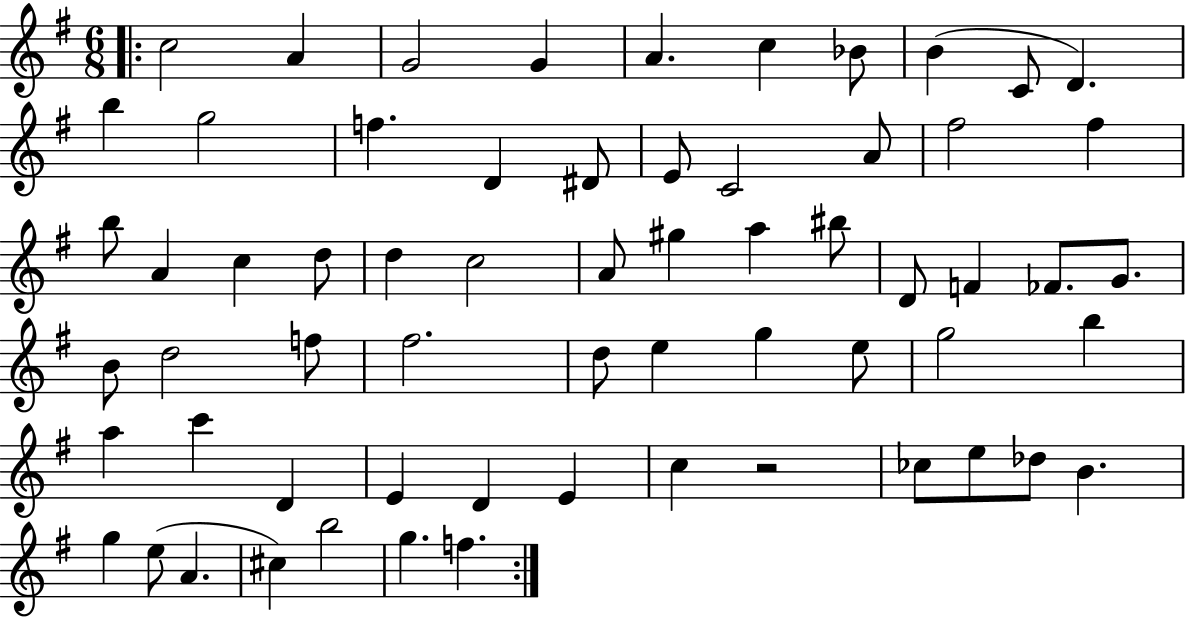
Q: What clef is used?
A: treble